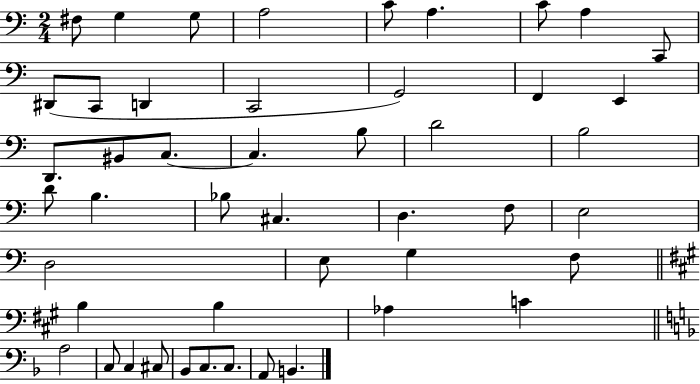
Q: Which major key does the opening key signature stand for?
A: C major